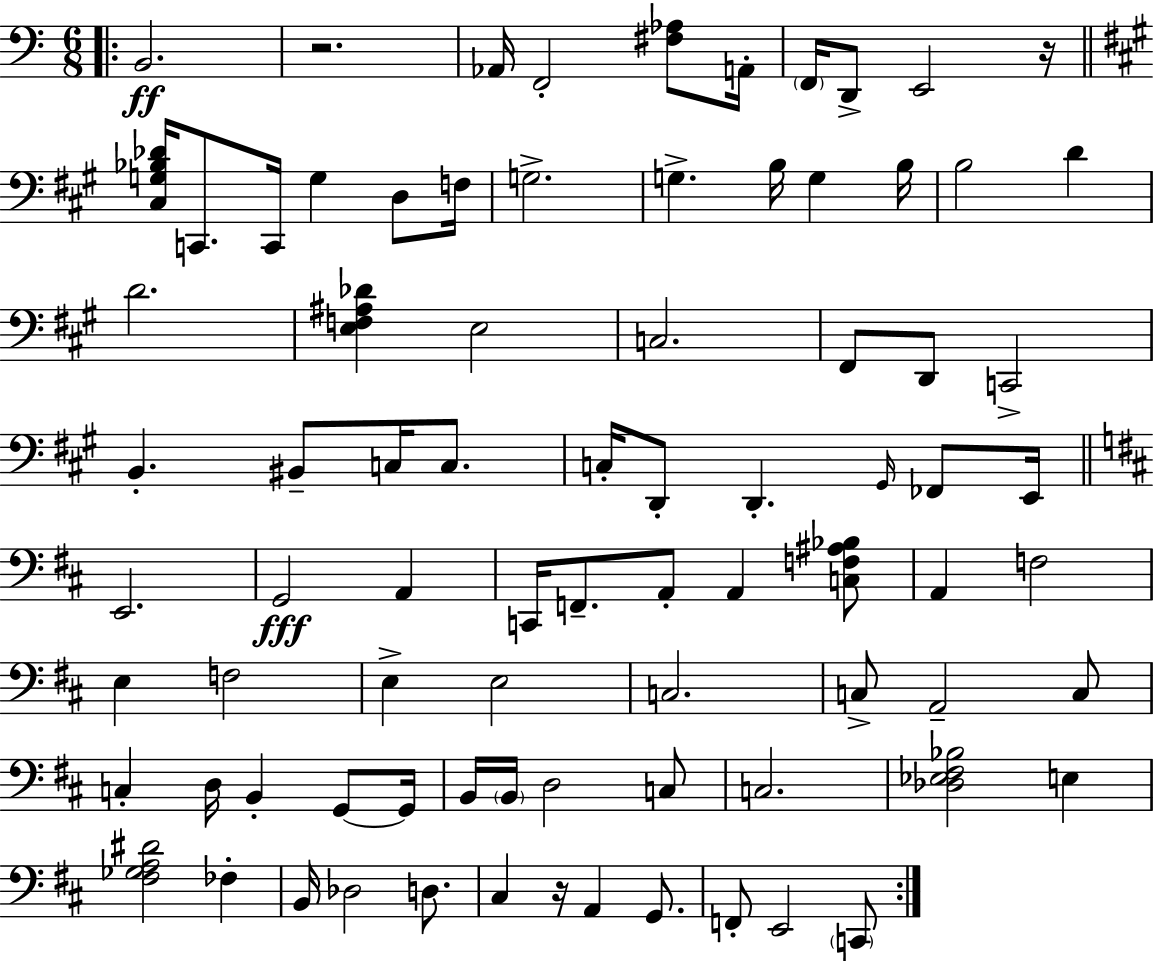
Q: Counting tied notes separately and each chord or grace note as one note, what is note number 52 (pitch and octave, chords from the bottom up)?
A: E3